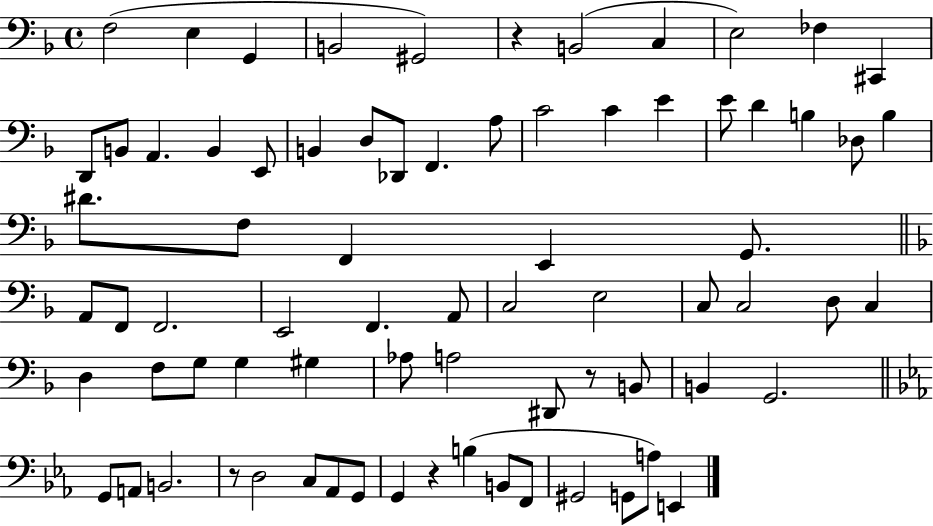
{
  \clef bass
  \time 4/4
  \defaultTimeSignature
  \key f \major
  f2( e4 g,4 | b,2 gis,2) | r4 b,2( c4 | e2) fes4 cis,4 | \break d,8 b,8 a,4. b,4 e,8 | b,4 d8 des,8 f,4. a8 | c'2 c'4 e'4 | e'8 d'4 b4 des8 b4 | \break dis'8. f8 f,4 e,4 g,8. | \bar "||" \break \key d \minor a,8 f,8 f,2. | e,2 f,4. a,8 | c2 e2 | c8 c2 d8 c4 | \break d4 f8 g8 g4 gis4 | aes8 a2 dis,8 r8 b,8 | b,4 g,2. | \bar "||" \break \key ees \major g,8 a,8 b,2. | r8 d2 c8 aes,8 g,8 | g,4 r4 b4( b,8 f,8 | gis,2 g,8 a8) e,4 | \break \bar "|."
}